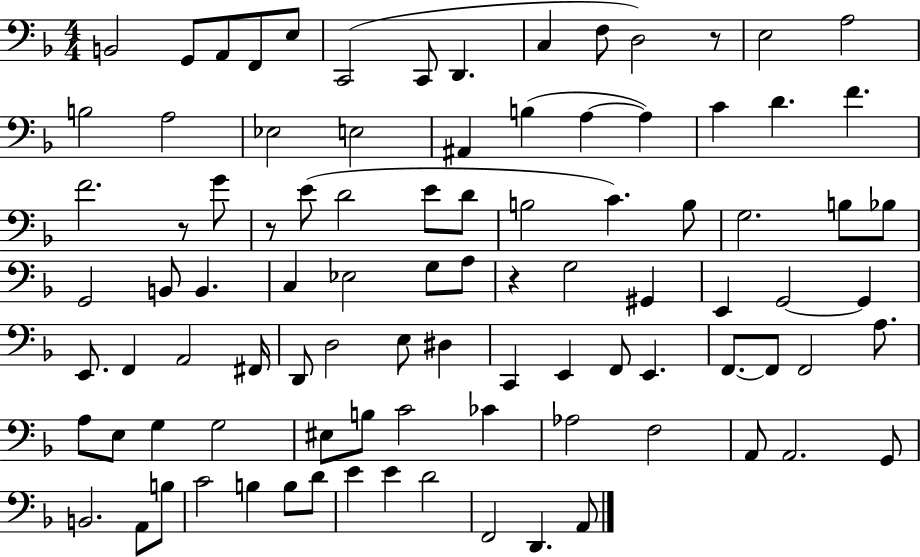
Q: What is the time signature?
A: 4/4